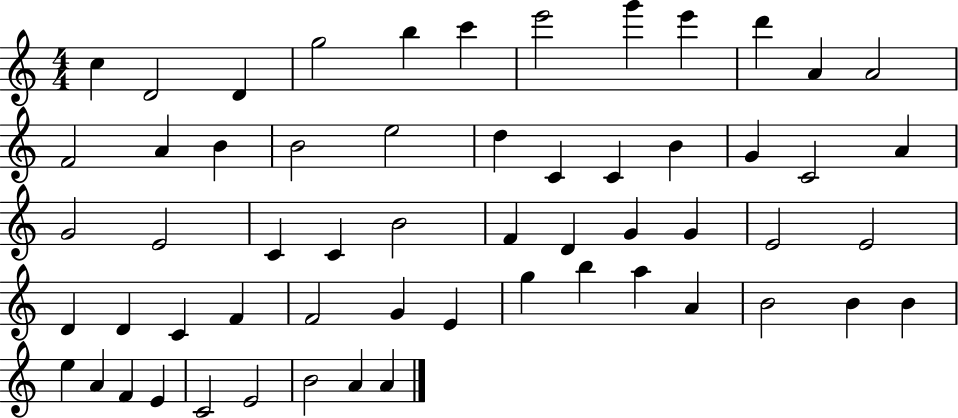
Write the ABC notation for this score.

X:1
T:
M:4/4
L:1/8
K:C
c2 D4 D2 | g4 b2 c'2 | e'4 g'2 e'2 | d'2 A2 A4 |
F4 A2 B2 | B4 e4 | d2 C2 C2 B2 | G2 C4 A2 |
G4 E4 | C2 C2 B4 | F2 D2 G2 G2 | E4 E4 |
D2 D2 C2 F2 | F4 G2 E2 | g2 b2 a2 A2 | B4 B2 B2 |
e2 A2 F2 E2 | C4 E4 | B4 A2 A2 |]